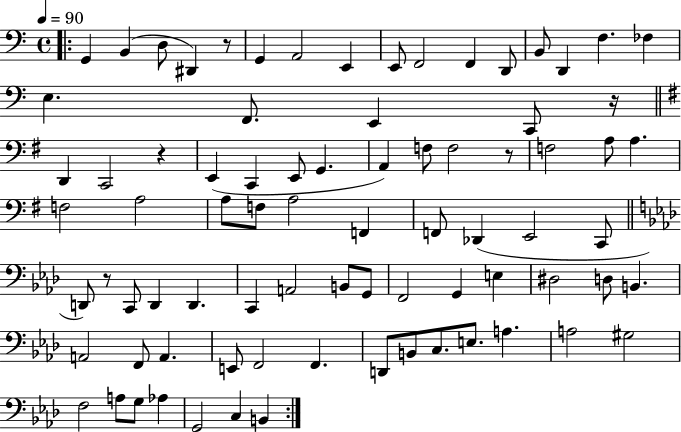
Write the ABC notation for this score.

X:1
T:
M:C
L:1/8
Q:1/4=90
K:C clef=bass
|: G,,2 (B,,2 D, ^D,,2) z | G,,2 A,,4 E,,2 | E,, F,,4 F,,2 D,, | B,, D,,2 F,3 _F,2 |
E,3 F,,3/2 E,,2 C,, z/2 ||
K:G clef=bass
D,,2 C,,4 z2 | (E,,2 C,,2 E,, G,,3 | A,,2) =F, =F,4 z | =F,4 A, A,3 |
=F,4 A,4 | A, =F, A,4 =F,,2 | =F,, (_D,,2 E,,4 C,, ||
K:Ab clef=bass
=D,,) z C,, =D,,2 =D,,3 | C,,2 =A,,4 =B,, G,, | F,,4 G,,2 =E,2 | ^D,4 =D, =B,,3 |
=A,,4 F,, =A,,3 | =E,, F,,4 F,,3 | =D,, =B,, C,3/2 =E,3/2 =A,3 | =A,4 ^G,4 |
F,4 =A, G, _A,2 | G,,4 C,2 =B,,2 :|